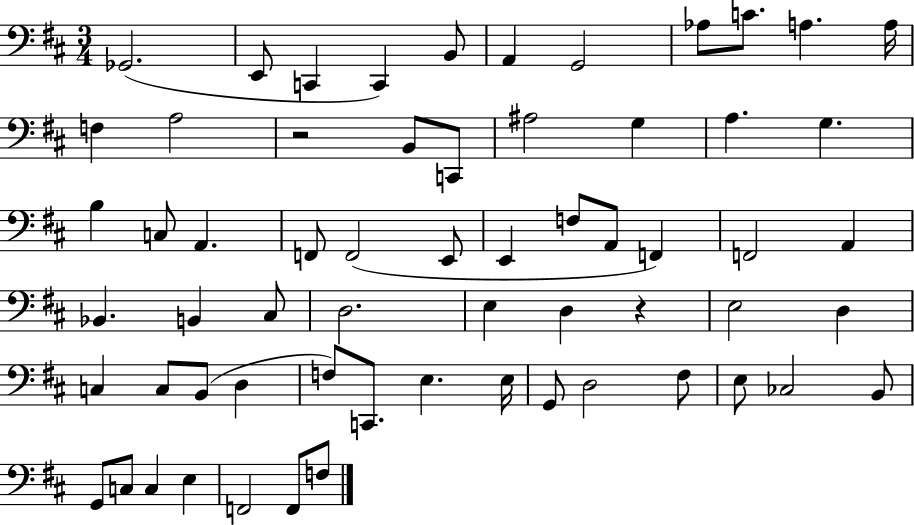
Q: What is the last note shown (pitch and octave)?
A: F3